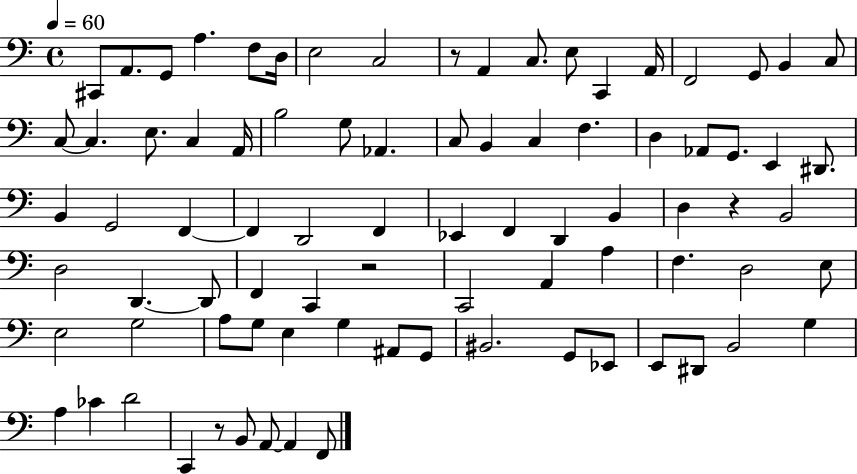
C#2/e A2/e. G2/e A3/q. F3/e D3/s E3/h C3/h R/e A2/q C3/e. E3/e C2/q A2/s F2/h G2/e B2/q C3/e C3/e C3/q. E3/e. C3/q A2/s B3/h G3/e Ab2/q. C3/e B2/q C3/q F3/q. D3/q Ab2/e G2/e. E2/q D#2/e. B2/q G2/h F2/q F2/q D2/h F2/q Eb2/q F2/q D2/q B2/q D3/q R/q B2/h D3/h D2/q. D2/e F2/q C2/q R/h C2/h A2/q A3/q F3/q. D3/h E3/e E3/h G3/h A3/e G3/e E3/q G3/q A#2/e G2/e B#2/h. G2/e Eb2/e E2/e D#2/e B2/h G3/q A3/q Cb4/q D4/h C2/q R/e B2/e A2/e A2/q F2/e